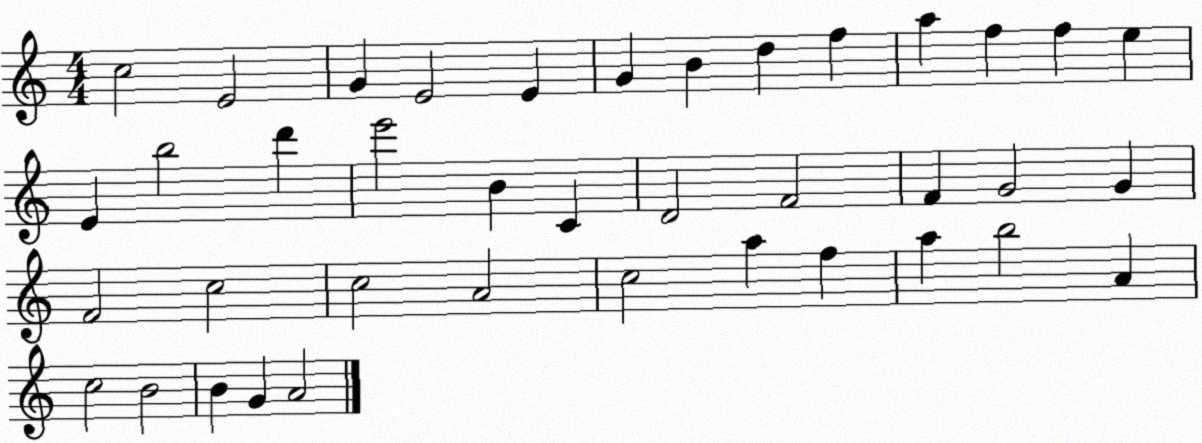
X:1
T:
M:4/4
L:1/8
K:C
c4 E4 | G2 E4 E2 | G2 B2 d2 f2 | a2 f2 f2 e2 |
E2 b4 d'2 | e'4 B2 C2 | D4 F4 | F2 G4 G2 |
F4 c4 | c4 A4 | c4 a2 f2 | a2 b4 A2 |
c4 B4 | B2 G2 A4 |]